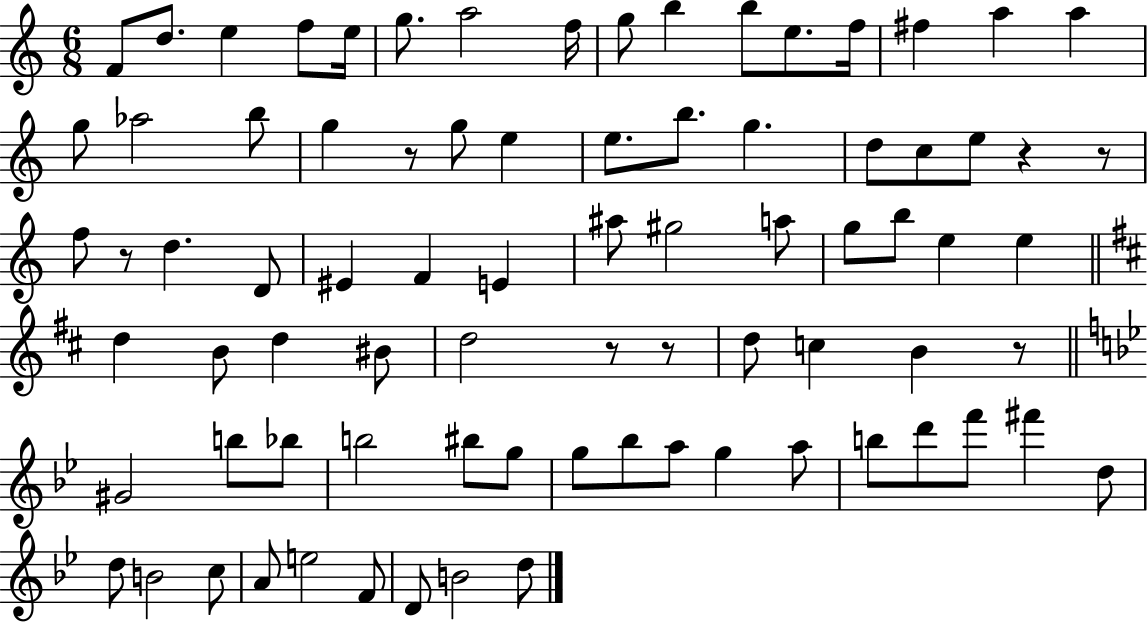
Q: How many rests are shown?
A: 7